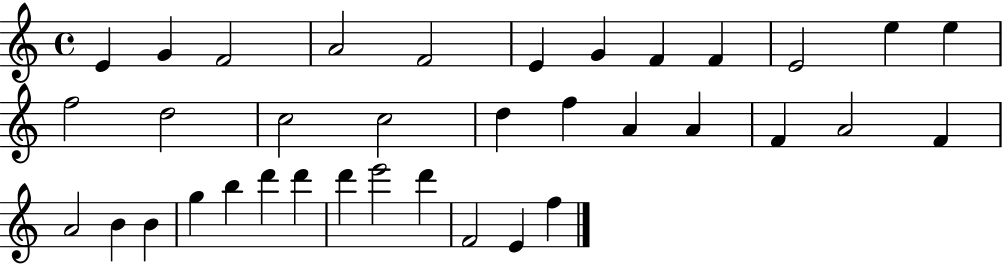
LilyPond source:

{
  \clef treble
  \time 4/4
  \defaultTimeSignature
  \key c \major
  e'4 g'4 f'2 | a'2 f'2 | e'4 g'4 f'4 f'4 | e'2 e''4 e''4 | \break f''2 d''2 | c''2 c''2 | d''4 f''4 a'4 a'4 | f'4 a'2 f'4 | \break a'2 b'4 b'4 | g''4 b''4 d'''4 d'''4 | d'''4 e'''2 d'''4 | f'2 e'4 f''4 | \break \bar "|."
}